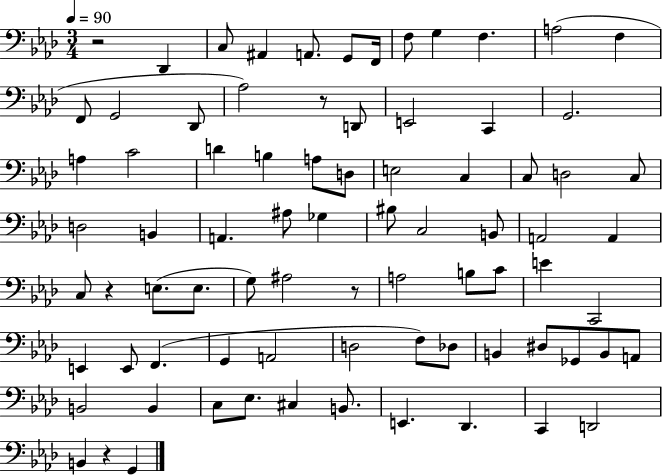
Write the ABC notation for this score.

X:1
T:
M:3/4
L:1/8
Q:1/4=90
K:Ab clef=bass
z4 D,,2 | C, ^A,,2 =A,,3/2 G,, F,,/2 | F, G,2 F,3 | (=A,4 F,2 |
F,, G,,4 D,, | A,4) z =D,, | =E,,4 C,,2 | G,,6 |
=A,2 C4 | =D2 =B,2 =A, =D, | =E,4 C,2 | C, =D,4 C, |
=D,4 =B,,2 | =A,,3 ^A, _G,2 | ^B, C,4 =B,, | =A,,4 =A,,2 |
C, z2 (=E,3/2 =E,3/2 | G,) ^A,4 z | =A,4 =B, C | =E2 C,,4 |
=E,,2 =E,, (F,,3 | G,,2 =A,,4 | =D,4 F,) _D, | =B,,2 ^D, _G,, =B,, =A,, |
=B,,4 =B,,2 | C, E,3/2 ^C,2 =B,,3/2 | =E,,3 D,,3 | C,,2 =D,,4 |
=B,,2 z2 G,,2 |]